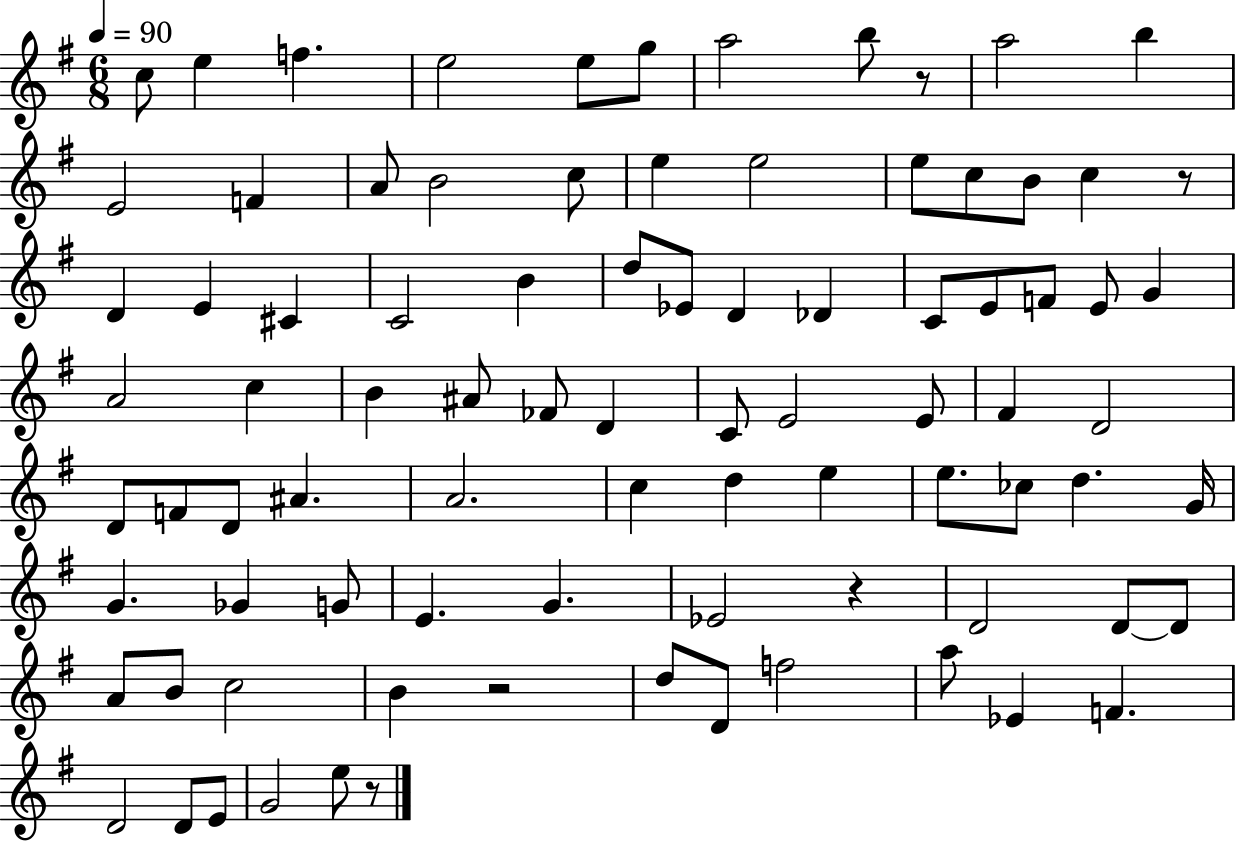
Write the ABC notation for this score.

X:1
T:
M:6/8
L:1/8
Q:1/4=90
K:G
c e2 =f3 | e4 e g | a4 b z | a4 b2 |
E4 =F2 | A B4 c | e2 e4 | e c B c2 z |
D2 E2 ^C2 | C4 B2 | d _E D2 _D2 | C E =F E G2 |
A4 c2 | B2 ^A _F D2 | C E4 E | F2 D4 |
D =F D ^A3 | A6 | c2 d2 e2 | e3/2 _c d3 G/2 |
G3 _G2 =G | E3 G3 | _E4 z2 | D4 D- D |
A B c4 | B2 z4 | d D =f4 | a _E2 =F3 |
D4 D E | G4 e z |]